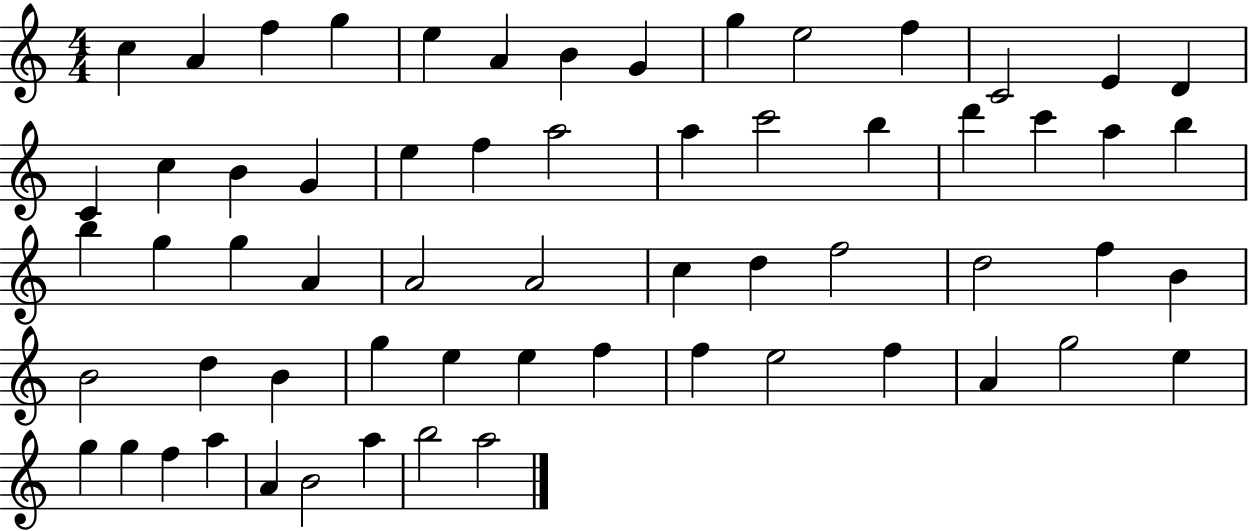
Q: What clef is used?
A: treble